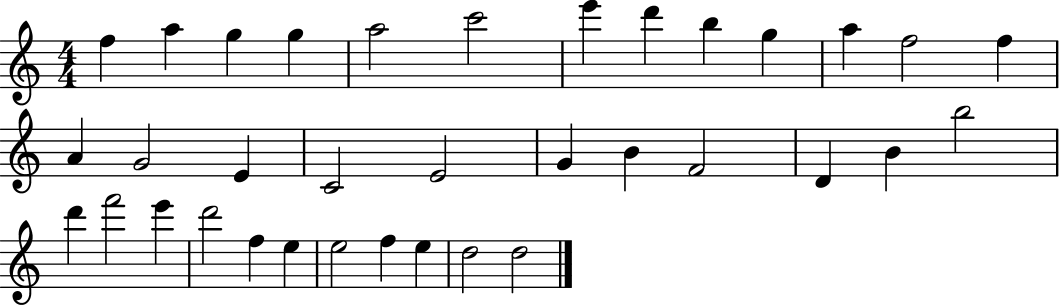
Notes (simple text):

F5/q A5/q G5/q G5/q A5/h C6/h E6/q D6/q B5/q G5/q A5/q F5/h F5/q A4/q G4/h E4/q C4/h E4/h G4/q B4/q F4/h D4/q B4/q B5/h D6/q F6/h E6/q D6/h F5/q E5/q E5/h F5/q E5/q D5/h D5/h